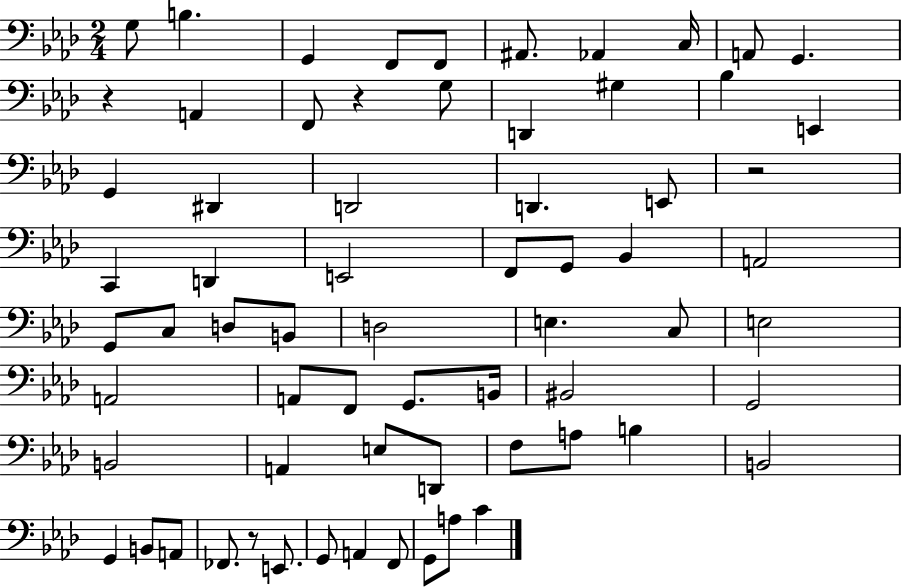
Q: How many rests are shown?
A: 4